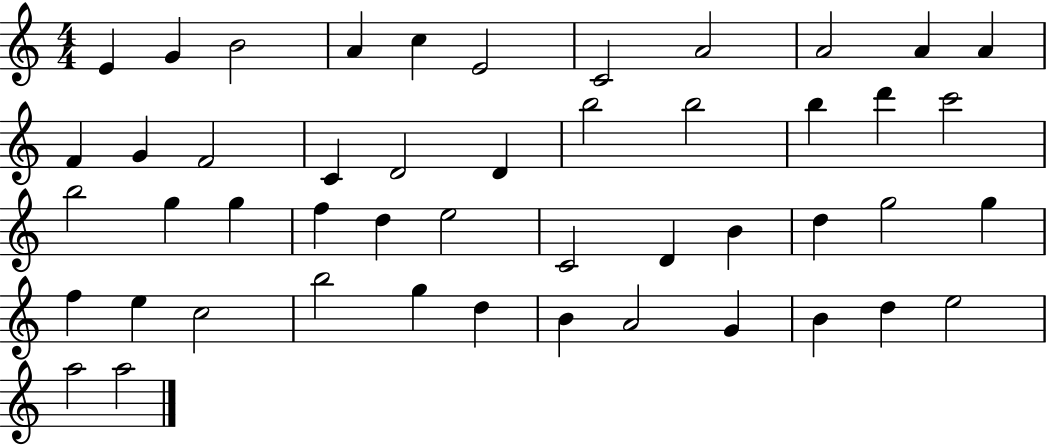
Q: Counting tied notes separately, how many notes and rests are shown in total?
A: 48